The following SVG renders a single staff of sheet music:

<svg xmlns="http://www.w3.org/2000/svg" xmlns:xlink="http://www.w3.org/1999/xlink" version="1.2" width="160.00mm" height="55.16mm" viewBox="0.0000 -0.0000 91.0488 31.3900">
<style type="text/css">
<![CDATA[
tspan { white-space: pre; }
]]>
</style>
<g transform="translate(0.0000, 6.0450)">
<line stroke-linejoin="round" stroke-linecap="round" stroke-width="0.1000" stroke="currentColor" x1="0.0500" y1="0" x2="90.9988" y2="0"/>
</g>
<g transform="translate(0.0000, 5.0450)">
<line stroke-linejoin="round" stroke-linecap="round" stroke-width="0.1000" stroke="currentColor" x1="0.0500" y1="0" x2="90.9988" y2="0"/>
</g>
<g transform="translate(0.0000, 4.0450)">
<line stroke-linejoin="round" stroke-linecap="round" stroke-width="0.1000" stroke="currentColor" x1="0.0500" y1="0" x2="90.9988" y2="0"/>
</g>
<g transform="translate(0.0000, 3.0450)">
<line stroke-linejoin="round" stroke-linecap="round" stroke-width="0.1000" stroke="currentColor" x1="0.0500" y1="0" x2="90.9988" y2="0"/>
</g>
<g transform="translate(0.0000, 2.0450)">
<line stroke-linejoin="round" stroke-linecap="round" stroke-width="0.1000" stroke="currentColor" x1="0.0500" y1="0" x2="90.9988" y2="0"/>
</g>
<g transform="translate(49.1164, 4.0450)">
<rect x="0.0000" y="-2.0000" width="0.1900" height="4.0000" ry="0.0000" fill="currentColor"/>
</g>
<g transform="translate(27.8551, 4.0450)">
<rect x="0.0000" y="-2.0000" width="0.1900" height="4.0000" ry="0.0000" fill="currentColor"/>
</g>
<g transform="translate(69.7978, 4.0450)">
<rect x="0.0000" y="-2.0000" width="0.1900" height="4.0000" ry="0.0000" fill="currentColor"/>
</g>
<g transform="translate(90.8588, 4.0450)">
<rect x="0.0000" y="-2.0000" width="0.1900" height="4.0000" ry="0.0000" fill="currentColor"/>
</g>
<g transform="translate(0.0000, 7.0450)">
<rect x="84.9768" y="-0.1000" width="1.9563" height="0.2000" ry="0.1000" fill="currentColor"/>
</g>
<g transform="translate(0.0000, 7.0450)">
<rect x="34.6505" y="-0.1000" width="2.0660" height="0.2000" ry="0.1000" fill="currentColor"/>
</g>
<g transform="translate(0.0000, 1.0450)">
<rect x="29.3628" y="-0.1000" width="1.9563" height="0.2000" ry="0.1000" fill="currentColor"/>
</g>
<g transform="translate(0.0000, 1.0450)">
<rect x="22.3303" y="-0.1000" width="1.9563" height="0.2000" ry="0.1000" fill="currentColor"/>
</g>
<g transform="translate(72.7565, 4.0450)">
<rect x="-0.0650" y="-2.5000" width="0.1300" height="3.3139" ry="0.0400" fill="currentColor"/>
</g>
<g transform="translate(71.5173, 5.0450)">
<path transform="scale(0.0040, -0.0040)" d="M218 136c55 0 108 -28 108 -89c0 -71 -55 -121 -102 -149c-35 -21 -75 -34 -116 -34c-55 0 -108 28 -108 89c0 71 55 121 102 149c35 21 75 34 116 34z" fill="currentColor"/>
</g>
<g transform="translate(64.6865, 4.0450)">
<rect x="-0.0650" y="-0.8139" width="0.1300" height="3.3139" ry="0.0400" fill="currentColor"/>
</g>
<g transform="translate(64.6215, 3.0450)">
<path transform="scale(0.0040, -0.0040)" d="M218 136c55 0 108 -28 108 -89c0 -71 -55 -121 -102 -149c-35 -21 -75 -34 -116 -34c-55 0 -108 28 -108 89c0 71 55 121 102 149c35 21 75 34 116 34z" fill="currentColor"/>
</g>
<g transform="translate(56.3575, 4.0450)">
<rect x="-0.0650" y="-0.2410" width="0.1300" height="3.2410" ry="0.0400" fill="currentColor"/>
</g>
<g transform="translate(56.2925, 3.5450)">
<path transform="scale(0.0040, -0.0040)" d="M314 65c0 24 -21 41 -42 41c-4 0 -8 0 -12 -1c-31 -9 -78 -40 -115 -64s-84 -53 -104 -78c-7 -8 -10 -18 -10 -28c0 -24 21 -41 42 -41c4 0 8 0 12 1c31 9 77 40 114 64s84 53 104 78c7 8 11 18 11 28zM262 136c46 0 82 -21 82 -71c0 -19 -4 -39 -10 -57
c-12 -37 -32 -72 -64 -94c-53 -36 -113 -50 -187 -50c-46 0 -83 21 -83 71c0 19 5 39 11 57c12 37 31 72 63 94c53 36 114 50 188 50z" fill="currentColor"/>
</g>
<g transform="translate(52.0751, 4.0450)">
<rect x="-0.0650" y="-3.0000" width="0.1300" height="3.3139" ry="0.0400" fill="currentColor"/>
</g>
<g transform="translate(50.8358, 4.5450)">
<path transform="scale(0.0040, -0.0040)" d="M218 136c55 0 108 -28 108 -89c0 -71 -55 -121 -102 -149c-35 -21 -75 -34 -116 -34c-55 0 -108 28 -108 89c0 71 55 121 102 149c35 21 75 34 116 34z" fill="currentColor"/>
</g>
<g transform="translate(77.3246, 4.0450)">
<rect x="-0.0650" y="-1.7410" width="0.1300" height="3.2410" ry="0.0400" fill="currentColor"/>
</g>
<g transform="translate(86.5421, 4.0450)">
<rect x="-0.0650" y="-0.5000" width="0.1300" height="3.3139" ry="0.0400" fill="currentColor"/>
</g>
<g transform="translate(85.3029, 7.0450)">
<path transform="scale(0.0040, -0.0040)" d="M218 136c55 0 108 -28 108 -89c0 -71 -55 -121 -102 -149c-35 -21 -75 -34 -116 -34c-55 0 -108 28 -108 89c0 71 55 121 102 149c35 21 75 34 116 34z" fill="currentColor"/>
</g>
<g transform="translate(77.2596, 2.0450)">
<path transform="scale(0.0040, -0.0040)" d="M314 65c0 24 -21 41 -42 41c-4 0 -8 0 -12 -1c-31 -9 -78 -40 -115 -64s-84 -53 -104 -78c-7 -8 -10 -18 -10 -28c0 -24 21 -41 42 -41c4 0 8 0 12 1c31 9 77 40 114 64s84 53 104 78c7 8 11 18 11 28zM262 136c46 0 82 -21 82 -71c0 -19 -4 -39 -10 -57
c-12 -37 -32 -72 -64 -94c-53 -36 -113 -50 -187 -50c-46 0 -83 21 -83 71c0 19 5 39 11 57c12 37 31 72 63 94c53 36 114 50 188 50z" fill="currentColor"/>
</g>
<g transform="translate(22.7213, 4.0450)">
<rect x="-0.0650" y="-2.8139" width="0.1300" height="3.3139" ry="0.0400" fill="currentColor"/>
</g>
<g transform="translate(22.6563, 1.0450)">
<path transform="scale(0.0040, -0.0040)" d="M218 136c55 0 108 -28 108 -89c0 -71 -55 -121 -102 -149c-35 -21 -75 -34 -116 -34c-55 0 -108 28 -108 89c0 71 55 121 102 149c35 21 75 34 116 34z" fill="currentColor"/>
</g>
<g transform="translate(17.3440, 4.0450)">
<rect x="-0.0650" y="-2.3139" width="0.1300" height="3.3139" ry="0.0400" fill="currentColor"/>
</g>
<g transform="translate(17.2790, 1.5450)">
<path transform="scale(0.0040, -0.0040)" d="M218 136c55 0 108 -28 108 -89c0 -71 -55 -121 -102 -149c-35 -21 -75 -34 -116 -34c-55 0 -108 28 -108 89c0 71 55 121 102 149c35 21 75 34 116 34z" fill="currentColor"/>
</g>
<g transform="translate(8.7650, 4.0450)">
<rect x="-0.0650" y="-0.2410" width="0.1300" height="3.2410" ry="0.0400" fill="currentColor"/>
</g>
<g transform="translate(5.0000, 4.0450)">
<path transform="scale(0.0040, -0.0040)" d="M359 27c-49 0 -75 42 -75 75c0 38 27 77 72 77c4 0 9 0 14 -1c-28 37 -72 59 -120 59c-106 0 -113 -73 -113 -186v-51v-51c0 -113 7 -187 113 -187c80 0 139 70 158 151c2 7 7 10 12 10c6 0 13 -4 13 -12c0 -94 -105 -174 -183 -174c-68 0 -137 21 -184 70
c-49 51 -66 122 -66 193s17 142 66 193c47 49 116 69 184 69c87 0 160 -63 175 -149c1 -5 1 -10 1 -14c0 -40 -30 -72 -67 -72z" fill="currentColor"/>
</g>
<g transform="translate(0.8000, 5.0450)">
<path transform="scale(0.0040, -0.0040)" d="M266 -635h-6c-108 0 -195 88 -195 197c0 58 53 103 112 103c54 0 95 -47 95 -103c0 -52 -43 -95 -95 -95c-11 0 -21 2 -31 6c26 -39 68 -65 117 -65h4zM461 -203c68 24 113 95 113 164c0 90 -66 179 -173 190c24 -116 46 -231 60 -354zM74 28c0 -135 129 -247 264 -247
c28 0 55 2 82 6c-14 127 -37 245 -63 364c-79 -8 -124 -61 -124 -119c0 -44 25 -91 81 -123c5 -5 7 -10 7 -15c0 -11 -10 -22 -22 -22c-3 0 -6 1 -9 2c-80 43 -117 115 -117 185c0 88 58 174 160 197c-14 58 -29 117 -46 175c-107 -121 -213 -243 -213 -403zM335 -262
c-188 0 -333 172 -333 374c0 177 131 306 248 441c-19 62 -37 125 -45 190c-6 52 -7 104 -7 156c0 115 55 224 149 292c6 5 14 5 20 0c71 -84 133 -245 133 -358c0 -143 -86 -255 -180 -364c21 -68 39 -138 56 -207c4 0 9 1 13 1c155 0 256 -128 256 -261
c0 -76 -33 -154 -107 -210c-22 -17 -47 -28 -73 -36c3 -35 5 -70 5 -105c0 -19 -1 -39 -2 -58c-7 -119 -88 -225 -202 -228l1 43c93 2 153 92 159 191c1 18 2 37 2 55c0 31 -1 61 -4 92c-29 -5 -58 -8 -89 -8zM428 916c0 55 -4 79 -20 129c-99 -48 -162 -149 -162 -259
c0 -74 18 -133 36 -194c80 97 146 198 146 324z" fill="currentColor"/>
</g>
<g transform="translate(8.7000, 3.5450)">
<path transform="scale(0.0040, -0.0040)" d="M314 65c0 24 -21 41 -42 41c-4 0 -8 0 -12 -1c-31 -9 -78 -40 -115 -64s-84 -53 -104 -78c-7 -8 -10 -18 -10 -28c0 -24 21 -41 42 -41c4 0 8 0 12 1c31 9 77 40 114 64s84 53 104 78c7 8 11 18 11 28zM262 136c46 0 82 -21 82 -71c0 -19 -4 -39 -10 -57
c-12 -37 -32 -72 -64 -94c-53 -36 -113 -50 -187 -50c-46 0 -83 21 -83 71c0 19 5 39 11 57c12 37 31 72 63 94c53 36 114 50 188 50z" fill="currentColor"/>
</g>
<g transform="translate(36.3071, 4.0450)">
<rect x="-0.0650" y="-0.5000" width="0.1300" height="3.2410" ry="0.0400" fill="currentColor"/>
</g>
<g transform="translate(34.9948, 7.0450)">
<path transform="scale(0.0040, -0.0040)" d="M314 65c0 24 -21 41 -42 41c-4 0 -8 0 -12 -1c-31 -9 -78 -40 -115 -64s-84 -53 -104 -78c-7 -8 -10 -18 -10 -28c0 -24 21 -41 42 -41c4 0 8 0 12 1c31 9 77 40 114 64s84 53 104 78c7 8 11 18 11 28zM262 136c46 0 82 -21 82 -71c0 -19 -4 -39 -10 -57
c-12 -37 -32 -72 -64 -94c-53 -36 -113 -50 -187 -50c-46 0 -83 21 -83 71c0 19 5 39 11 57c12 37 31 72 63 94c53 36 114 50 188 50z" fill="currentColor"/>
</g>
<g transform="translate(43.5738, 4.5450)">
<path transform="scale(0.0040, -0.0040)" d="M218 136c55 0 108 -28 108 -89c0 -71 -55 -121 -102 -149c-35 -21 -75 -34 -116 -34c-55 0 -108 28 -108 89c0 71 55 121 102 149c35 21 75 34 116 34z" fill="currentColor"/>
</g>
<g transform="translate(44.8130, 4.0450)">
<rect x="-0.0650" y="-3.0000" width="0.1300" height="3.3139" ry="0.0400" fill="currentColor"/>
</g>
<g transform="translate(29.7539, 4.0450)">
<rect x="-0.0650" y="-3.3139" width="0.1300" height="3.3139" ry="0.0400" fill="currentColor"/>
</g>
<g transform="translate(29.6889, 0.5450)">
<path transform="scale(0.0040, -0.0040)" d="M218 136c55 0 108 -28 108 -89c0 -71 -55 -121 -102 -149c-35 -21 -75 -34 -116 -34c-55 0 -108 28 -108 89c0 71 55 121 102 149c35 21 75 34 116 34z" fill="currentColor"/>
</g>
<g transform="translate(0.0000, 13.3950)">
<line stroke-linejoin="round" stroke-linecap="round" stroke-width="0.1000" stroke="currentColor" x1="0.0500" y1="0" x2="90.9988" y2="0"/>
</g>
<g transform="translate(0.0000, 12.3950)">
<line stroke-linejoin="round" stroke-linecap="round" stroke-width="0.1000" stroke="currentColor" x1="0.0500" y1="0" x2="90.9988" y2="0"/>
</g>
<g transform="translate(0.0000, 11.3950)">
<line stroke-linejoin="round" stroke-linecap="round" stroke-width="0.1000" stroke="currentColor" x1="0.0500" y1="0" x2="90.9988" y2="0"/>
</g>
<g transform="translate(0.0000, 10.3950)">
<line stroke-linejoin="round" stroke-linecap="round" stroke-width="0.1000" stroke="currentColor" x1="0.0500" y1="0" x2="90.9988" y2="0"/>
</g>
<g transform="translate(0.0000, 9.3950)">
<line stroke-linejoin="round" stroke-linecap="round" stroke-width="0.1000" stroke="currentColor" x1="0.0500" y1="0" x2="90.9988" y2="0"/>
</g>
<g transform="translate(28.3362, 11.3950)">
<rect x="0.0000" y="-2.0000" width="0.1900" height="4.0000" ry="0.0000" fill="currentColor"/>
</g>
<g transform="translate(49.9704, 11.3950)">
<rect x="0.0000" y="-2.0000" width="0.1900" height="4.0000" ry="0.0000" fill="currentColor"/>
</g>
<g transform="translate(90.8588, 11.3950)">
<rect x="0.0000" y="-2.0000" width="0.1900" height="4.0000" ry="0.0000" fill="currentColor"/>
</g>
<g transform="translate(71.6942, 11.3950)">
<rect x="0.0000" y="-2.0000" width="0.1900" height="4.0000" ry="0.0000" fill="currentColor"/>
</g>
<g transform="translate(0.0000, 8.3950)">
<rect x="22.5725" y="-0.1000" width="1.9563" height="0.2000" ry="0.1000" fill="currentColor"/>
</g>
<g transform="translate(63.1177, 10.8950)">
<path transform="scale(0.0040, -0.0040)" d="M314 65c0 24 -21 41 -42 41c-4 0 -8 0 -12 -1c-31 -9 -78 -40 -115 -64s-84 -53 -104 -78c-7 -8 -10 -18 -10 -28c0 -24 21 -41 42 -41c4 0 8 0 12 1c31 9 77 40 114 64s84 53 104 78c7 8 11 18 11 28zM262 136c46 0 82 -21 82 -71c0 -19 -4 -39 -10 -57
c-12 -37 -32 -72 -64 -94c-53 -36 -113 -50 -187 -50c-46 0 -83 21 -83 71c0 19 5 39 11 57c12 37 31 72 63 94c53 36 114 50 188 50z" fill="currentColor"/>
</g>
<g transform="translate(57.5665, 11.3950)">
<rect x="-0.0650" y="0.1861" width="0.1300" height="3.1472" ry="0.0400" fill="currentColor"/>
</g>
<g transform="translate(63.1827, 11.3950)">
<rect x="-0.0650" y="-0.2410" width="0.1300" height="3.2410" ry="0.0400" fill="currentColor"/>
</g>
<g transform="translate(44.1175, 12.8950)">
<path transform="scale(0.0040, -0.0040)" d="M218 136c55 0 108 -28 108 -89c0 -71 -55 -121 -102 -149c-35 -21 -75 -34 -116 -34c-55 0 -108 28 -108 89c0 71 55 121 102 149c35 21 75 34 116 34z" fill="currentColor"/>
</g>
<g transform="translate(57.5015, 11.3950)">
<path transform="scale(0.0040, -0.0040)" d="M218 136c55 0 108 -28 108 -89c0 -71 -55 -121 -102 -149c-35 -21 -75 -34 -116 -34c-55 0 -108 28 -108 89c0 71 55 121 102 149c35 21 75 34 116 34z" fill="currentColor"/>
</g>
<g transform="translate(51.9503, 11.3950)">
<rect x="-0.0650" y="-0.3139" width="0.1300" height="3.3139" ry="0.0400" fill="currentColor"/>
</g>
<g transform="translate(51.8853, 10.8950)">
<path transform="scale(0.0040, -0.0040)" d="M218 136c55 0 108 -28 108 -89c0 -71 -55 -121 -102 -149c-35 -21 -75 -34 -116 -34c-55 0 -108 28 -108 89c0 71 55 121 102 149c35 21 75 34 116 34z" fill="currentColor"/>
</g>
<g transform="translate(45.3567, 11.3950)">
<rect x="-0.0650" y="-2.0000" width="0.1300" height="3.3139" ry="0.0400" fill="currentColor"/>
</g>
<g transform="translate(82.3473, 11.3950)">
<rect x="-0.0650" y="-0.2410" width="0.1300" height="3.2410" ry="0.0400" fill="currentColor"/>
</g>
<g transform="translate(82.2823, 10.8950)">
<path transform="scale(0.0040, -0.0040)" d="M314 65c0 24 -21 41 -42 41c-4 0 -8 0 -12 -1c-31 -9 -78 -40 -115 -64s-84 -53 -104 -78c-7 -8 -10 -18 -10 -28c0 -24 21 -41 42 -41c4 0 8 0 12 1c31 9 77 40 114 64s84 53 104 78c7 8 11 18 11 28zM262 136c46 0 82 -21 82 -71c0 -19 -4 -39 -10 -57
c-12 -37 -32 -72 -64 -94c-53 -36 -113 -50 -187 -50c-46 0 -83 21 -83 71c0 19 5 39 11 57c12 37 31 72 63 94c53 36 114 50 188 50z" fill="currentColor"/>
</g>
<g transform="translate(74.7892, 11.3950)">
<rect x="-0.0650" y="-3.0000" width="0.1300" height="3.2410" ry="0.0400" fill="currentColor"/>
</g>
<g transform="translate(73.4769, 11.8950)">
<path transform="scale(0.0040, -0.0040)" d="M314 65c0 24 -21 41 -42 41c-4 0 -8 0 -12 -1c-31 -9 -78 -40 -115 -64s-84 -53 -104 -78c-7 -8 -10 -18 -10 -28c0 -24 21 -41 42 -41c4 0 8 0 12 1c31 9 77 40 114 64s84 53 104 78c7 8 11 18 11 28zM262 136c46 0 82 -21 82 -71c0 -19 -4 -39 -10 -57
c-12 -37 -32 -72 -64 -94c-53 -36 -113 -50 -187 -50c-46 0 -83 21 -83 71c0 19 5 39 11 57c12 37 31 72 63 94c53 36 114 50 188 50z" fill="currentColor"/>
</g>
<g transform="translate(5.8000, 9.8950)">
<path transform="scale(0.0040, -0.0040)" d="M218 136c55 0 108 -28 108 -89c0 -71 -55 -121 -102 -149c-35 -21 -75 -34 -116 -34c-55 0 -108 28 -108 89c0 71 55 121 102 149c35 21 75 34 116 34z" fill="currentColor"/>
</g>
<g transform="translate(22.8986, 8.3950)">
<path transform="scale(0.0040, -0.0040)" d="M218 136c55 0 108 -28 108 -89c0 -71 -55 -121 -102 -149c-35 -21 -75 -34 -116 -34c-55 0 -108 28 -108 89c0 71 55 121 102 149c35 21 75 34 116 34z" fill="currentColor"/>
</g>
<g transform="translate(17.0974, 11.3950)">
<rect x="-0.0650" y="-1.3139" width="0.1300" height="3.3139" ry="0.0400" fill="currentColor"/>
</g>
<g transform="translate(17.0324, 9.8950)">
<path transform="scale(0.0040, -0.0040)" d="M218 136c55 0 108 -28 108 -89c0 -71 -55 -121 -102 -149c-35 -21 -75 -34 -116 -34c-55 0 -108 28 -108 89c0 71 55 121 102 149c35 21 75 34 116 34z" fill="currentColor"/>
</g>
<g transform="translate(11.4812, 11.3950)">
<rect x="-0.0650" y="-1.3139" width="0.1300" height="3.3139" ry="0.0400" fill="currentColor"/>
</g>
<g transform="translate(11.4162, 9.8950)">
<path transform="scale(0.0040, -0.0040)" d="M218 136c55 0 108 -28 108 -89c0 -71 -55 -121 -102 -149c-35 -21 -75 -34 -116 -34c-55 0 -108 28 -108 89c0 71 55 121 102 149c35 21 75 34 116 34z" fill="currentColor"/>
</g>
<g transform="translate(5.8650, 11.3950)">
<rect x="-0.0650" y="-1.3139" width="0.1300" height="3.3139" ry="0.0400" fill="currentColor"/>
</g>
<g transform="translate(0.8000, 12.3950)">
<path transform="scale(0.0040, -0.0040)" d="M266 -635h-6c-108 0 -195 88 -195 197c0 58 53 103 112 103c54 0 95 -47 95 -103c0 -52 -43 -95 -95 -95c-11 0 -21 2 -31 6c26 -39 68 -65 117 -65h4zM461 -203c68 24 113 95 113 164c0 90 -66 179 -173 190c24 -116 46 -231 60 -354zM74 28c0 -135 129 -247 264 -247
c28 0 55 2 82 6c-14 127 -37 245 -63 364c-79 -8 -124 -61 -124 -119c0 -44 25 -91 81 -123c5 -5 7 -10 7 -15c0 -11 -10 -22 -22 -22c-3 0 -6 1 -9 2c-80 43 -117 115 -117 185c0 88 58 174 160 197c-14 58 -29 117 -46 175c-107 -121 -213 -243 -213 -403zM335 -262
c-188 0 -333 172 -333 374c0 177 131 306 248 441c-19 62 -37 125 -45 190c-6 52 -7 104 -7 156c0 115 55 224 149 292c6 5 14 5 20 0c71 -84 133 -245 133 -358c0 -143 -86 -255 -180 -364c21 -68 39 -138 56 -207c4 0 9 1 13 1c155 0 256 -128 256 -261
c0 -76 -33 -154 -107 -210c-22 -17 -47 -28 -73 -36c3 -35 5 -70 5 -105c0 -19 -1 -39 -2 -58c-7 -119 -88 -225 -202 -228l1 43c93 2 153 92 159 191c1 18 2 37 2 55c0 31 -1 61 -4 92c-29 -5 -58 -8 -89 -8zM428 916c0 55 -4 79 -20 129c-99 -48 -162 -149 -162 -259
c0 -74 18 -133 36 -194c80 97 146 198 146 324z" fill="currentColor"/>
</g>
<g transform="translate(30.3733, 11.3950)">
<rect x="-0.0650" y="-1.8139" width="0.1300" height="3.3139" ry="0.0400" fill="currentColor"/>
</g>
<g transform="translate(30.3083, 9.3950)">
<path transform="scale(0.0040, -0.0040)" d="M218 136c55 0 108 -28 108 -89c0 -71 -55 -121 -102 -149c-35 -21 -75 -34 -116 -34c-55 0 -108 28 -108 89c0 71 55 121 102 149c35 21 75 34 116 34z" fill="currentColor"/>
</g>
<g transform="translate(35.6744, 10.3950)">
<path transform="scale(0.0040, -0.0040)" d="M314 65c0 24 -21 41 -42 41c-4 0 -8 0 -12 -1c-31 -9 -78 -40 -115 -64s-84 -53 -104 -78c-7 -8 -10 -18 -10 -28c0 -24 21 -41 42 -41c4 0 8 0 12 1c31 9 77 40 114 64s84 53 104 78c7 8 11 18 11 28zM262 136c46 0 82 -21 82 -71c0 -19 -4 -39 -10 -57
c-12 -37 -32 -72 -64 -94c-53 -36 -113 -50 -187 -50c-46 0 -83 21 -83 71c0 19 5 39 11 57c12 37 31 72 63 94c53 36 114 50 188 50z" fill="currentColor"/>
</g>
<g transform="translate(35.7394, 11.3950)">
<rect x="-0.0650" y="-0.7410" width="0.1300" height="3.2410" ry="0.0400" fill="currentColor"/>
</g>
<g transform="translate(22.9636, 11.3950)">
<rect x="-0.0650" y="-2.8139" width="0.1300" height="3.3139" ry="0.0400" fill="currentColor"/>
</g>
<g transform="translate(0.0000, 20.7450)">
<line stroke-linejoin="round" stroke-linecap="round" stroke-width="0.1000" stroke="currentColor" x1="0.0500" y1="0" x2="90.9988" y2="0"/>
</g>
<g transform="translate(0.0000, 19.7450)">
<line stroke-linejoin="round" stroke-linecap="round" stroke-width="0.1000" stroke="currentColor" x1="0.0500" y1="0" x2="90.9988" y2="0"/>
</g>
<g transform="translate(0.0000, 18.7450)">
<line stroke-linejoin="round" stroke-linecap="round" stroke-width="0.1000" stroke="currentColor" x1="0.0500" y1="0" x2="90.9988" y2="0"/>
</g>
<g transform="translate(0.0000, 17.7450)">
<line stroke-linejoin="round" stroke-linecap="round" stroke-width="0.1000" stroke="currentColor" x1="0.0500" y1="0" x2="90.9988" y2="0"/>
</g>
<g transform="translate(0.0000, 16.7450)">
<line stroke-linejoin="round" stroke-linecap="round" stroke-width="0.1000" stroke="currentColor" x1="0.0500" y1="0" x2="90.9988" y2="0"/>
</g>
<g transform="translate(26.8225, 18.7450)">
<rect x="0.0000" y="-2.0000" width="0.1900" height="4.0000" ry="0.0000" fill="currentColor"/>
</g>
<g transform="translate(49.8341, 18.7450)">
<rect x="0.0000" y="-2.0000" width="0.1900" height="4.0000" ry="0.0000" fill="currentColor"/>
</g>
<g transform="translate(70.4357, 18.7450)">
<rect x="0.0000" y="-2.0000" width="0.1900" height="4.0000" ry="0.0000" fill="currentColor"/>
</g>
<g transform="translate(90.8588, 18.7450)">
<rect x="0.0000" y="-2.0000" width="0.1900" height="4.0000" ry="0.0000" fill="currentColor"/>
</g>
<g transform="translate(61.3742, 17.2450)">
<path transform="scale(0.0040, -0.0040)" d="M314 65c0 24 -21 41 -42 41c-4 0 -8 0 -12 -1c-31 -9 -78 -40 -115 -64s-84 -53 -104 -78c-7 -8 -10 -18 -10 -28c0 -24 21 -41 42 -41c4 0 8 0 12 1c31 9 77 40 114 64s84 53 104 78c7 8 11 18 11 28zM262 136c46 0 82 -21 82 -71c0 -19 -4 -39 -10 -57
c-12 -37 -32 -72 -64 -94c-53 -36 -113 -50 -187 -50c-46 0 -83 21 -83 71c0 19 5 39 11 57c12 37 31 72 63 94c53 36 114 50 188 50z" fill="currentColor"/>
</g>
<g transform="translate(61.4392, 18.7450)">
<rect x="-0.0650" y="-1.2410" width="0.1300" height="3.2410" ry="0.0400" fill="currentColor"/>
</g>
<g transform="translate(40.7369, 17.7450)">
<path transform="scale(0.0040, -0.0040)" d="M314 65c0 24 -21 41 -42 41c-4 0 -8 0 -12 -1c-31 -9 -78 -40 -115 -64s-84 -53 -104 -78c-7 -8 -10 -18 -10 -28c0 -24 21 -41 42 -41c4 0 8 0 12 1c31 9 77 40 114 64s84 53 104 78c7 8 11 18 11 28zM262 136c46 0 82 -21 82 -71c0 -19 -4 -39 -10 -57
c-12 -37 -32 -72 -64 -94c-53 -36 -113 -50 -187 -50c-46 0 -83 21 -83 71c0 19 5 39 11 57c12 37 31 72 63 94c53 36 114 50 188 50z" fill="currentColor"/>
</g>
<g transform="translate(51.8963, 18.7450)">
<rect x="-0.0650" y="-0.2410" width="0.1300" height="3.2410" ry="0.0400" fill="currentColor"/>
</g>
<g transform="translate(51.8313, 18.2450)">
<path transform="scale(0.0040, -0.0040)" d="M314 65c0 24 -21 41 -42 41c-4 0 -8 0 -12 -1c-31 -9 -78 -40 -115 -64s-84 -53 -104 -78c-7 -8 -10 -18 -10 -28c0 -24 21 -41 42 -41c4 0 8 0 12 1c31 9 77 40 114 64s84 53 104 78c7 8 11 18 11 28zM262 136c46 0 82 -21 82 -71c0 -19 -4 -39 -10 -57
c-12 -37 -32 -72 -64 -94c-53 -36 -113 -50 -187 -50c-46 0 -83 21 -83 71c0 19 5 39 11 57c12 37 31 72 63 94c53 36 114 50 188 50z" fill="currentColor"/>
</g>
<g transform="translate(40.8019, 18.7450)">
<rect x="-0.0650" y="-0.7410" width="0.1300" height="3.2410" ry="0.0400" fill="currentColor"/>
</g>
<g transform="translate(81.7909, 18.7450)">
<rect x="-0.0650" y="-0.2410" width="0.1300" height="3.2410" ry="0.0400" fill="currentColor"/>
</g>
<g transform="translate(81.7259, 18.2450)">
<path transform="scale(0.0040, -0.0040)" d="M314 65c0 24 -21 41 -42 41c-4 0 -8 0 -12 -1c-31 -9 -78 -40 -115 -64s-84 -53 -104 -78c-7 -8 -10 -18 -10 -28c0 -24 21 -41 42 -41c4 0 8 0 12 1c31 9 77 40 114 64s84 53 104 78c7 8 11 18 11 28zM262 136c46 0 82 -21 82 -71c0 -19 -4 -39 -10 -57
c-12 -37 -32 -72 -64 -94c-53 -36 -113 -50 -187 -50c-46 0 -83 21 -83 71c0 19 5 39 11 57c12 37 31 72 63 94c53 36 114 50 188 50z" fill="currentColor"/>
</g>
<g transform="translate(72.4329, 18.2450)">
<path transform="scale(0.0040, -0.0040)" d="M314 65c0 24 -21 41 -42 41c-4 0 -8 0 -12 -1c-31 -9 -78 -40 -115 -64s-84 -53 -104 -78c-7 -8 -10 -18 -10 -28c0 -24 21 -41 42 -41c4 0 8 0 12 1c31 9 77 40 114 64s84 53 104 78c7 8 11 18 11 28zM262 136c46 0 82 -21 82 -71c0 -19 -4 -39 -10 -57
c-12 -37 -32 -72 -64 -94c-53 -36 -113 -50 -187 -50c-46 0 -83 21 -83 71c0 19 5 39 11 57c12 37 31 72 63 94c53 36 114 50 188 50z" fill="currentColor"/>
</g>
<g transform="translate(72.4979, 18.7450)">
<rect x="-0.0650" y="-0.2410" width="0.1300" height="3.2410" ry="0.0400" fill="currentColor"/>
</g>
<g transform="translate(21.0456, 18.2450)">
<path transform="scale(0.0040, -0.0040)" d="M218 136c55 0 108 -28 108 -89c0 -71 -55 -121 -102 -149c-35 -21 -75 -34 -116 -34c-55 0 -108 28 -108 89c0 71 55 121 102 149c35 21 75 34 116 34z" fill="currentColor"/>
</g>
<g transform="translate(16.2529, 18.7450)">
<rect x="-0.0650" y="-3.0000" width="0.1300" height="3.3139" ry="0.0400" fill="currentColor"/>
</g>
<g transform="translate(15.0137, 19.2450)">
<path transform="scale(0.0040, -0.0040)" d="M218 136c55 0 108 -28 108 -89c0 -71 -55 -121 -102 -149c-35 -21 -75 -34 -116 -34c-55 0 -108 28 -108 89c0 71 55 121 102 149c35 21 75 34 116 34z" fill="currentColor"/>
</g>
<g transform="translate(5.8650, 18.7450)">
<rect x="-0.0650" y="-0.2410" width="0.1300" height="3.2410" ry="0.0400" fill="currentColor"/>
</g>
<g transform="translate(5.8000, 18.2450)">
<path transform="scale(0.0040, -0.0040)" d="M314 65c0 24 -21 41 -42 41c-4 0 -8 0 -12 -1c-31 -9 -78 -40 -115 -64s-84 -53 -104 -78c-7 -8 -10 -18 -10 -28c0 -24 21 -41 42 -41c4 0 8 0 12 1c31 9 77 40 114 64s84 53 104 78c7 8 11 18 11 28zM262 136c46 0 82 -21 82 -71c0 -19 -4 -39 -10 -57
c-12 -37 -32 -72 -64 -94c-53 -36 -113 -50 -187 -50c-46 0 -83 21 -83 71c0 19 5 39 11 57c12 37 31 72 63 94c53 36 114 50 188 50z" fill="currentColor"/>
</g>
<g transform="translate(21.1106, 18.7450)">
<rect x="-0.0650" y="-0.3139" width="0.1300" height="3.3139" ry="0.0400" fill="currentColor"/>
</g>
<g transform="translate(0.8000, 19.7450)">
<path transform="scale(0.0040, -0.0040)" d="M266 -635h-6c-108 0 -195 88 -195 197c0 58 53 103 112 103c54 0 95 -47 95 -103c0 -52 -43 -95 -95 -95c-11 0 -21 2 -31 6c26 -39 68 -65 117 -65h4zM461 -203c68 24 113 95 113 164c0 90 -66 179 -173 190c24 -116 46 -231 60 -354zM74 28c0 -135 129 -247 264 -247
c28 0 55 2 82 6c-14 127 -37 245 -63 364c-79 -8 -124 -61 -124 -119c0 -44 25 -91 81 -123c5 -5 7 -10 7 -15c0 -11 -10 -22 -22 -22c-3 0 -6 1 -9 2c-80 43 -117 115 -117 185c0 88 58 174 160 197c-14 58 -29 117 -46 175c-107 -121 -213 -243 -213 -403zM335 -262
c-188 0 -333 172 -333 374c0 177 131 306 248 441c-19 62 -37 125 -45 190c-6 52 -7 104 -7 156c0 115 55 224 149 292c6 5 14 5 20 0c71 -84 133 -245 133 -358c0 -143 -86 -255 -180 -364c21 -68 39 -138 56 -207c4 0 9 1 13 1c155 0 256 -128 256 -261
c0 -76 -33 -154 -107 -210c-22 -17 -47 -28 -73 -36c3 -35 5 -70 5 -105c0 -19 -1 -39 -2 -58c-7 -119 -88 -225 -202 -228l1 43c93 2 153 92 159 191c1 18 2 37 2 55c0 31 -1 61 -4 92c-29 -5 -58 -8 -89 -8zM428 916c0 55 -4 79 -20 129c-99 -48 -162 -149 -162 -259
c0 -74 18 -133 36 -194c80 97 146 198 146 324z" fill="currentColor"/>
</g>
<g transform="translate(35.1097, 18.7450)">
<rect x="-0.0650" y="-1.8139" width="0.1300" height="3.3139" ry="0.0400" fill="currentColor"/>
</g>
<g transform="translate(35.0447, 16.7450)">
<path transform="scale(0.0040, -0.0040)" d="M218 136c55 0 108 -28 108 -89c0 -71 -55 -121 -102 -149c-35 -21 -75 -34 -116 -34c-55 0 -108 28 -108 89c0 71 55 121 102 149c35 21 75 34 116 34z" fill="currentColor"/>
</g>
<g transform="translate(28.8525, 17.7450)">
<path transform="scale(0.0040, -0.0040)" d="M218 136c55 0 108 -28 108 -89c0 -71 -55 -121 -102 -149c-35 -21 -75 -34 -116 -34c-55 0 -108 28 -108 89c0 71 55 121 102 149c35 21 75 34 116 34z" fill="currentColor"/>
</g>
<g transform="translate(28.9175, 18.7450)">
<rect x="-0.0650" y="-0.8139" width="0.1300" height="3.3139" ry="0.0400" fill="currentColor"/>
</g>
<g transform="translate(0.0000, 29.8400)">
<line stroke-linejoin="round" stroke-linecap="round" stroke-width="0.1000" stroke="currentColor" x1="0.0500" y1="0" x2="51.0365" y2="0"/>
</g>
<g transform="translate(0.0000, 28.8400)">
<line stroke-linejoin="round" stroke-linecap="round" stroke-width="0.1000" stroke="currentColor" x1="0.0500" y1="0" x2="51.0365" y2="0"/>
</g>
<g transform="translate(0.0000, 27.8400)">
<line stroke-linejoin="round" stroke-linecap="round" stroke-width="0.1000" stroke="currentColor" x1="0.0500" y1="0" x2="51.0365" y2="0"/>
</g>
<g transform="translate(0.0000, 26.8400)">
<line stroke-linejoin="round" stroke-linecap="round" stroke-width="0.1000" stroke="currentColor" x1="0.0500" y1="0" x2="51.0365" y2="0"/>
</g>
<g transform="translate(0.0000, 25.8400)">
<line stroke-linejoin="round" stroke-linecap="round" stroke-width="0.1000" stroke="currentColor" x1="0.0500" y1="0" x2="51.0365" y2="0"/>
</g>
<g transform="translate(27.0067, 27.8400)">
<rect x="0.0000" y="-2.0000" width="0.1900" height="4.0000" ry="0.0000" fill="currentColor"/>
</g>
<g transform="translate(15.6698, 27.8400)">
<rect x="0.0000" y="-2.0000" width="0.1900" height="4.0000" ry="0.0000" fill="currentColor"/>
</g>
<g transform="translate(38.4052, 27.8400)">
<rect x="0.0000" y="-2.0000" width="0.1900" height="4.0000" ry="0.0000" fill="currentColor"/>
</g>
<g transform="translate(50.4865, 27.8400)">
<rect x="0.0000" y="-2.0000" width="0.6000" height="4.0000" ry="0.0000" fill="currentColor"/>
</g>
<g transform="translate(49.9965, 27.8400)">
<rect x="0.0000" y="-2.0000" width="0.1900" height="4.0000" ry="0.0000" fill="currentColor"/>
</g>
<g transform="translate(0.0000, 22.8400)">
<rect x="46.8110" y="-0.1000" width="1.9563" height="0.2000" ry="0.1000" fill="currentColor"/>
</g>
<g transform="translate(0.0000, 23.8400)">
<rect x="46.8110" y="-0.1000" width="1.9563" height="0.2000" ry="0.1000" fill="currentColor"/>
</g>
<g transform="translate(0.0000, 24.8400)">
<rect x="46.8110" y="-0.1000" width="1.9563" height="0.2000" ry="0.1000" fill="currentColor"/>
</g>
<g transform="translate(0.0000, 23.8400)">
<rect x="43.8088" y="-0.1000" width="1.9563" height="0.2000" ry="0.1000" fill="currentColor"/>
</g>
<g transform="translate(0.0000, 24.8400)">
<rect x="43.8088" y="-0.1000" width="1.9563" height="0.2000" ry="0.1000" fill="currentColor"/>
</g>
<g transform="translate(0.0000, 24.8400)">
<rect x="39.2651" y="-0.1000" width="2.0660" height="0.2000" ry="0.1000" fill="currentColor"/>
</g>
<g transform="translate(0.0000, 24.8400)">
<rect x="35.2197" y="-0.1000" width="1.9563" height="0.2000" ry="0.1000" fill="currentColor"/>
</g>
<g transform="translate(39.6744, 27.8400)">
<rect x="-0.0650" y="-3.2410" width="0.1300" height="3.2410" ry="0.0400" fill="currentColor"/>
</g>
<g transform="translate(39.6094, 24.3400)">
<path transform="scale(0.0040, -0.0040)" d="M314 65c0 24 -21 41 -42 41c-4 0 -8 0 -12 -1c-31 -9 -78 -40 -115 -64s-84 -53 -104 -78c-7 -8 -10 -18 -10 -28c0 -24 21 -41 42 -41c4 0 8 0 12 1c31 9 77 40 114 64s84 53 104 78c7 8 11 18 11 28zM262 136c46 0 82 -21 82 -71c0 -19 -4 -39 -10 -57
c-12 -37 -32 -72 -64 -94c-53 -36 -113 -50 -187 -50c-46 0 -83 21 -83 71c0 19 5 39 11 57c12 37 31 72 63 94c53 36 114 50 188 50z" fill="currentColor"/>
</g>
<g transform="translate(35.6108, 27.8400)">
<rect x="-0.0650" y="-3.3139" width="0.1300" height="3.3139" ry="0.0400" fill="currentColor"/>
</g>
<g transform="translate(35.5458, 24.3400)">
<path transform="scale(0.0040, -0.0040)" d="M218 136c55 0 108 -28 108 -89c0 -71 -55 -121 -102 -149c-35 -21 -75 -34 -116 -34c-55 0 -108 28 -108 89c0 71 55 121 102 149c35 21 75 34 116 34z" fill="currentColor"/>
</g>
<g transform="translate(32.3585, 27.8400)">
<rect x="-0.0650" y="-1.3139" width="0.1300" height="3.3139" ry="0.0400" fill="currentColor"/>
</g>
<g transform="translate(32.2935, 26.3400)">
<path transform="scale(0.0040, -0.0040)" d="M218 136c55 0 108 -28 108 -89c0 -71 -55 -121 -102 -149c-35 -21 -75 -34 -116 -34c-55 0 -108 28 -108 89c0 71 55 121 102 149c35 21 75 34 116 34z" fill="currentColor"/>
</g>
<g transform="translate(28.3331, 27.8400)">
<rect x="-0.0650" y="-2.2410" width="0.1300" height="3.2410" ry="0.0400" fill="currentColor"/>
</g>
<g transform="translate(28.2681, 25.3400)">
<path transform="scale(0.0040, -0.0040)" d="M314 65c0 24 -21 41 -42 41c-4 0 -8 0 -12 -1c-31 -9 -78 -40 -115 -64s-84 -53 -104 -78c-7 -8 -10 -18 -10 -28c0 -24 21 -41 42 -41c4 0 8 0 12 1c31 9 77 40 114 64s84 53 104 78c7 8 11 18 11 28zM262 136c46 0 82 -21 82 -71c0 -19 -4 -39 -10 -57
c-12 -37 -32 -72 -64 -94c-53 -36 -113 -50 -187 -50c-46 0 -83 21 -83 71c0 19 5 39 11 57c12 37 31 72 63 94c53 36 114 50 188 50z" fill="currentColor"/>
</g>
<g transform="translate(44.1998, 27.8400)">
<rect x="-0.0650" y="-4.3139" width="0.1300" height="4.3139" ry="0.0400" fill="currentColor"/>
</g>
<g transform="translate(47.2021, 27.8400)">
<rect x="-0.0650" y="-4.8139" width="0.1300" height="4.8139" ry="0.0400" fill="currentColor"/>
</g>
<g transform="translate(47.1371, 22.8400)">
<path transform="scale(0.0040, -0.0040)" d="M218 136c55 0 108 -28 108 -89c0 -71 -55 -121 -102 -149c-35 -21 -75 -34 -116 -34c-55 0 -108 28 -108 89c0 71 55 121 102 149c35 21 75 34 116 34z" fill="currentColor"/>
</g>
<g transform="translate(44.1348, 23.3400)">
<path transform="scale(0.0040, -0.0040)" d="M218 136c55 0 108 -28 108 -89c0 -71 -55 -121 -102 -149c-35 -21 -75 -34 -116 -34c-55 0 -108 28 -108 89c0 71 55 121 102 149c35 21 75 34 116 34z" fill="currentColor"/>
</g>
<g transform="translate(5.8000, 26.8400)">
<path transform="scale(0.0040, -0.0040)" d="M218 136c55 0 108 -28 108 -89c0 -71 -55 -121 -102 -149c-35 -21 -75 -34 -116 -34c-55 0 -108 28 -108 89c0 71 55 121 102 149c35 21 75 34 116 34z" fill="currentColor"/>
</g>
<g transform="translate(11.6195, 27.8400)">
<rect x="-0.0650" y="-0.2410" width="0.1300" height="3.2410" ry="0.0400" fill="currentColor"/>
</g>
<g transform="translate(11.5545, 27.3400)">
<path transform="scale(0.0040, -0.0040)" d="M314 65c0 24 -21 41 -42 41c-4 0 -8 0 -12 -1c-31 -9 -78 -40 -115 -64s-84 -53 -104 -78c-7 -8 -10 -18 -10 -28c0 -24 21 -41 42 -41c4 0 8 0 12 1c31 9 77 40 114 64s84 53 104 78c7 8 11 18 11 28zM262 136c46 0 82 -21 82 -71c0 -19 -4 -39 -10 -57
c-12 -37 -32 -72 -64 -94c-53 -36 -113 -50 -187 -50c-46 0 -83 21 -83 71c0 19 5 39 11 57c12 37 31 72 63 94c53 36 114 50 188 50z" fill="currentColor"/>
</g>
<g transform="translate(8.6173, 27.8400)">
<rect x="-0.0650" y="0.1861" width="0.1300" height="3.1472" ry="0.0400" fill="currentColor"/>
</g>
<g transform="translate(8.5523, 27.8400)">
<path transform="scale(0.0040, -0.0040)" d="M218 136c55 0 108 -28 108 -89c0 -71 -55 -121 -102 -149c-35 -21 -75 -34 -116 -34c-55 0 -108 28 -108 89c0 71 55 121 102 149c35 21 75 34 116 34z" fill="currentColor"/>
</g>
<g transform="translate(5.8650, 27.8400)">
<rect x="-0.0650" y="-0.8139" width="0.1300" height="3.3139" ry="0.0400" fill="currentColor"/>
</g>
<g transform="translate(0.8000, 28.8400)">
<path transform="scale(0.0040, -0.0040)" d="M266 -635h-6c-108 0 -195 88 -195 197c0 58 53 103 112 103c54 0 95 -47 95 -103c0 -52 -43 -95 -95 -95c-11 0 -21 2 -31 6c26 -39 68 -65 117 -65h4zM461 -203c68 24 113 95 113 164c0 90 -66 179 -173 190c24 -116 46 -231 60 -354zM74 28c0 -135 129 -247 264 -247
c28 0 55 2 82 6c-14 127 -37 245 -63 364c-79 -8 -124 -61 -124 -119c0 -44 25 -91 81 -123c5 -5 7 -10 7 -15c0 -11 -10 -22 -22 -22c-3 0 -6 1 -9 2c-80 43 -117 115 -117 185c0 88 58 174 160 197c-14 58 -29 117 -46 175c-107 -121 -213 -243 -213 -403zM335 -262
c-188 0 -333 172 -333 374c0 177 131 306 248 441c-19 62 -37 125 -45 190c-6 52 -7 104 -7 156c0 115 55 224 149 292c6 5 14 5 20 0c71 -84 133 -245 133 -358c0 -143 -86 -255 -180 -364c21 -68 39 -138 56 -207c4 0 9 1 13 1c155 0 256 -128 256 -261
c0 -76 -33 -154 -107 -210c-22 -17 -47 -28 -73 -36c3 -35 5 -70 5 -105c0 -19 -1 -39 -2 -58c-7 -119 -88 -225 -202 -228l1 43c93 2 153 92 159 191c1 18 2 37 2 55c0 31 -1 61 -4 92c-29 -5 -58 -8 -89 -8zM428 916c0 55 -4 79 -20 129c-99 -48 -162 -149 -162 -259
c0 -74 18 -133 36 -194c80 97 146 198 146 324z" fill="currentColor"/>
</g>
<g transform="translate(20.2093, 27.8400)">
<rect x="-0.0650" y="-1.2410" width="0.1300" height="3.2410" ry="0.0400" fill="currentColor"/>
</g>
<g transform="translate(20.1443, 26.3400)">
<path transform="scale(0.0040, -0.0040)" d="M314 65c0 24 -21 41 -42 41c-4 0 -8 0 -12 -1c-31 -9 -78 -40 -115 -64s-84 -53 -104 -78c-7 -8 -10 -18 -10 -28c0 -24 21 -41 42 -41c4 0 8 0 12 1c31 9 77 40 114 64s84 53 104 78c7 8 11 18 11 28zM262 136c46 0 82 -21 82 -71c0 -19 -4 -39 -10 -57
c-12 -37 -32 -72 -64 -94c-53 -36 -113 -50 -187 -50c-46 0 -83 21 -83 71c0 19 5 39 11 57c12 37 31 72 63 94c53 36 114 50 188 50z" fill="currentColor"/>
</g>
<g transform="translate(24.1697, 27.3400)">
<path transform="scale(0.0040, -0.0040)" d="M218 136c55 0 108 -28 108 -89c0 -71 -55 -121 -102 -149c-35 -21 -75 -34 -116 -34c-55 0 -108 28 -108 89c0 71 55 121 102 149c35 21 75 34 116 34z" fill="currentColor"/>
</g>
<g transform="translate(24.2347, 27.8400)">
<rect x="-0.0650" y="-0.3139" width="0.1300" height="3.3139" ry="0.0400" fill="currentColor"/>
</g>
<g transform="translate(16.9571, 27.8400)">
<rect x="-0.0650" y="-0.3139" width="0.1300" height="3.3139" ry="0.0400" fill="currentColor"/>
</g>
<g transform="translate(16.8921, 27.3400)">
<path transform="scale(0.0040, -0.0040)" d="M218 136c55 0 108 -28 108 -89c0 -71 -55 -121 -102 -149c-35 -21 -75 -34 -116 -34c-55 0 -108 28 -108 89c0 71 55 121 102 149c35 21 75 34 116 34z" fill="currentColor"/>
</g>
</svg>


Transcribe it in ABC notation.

X:1
T:
M:C
L:1/8
K:C
c4 g2 a2 | b2 C4 A2 | A2 c4 d2 | G2 f4 C2 |
e2 e2 e2 a2 | f2 d4 F2 | c2 B2 c4 | A4 c4 |
c4 A2 c2 | d2 f2 d4 | c4 e4 | c4 c4 |
d2 B2 c4 | c2 e4 c2 | g4 e2 b2 | b4 d'2 e'2 |]